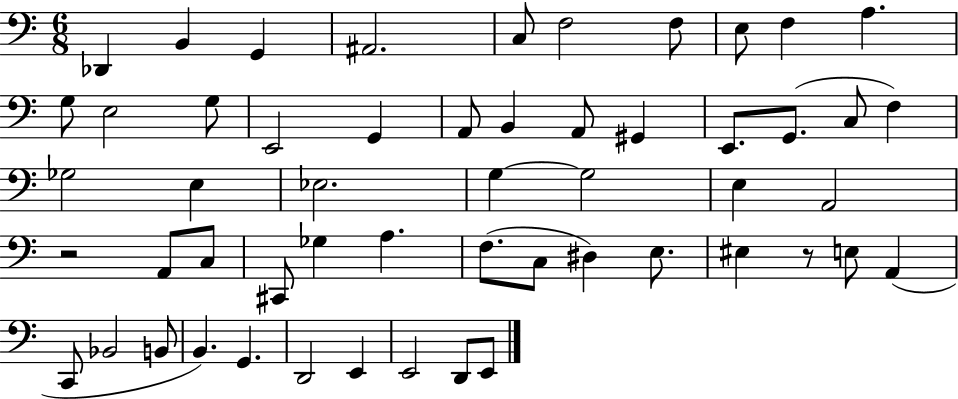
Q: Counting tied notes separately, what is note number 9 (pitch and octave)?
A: F3